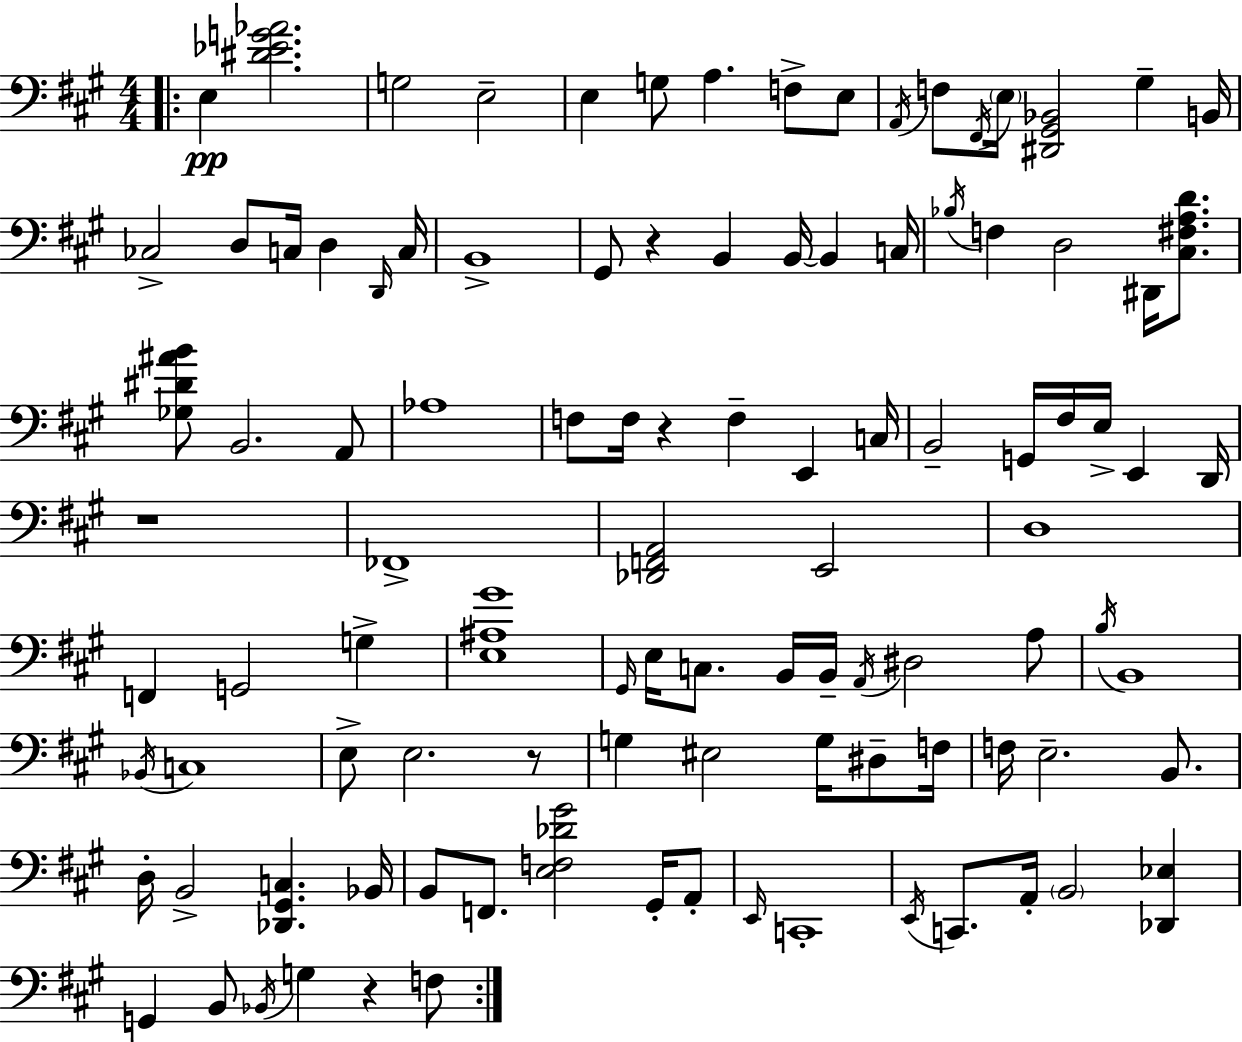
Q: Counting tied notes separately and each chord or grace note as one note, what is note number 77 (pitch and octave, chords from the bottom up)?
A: E3